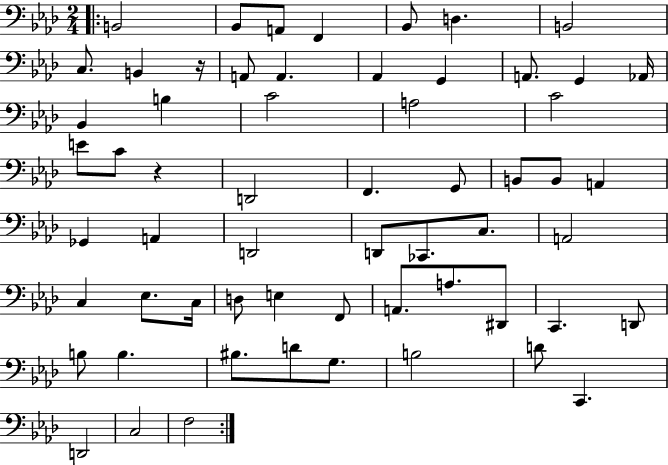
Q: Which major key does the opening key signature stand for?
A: Ab major